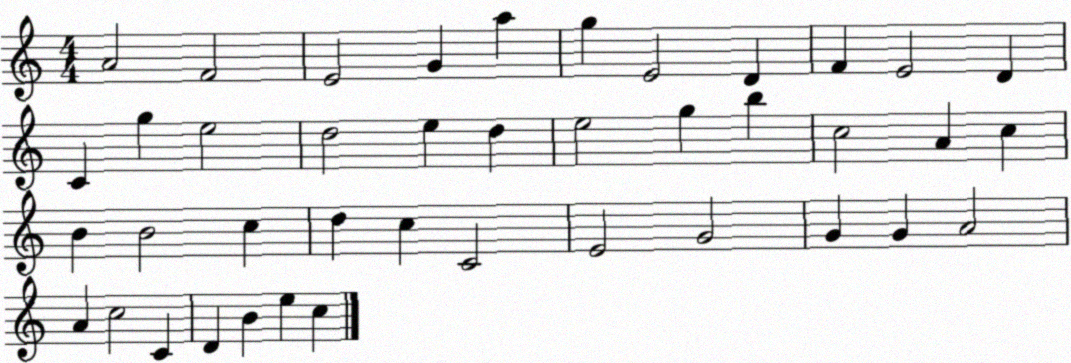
X:1
T:
M:4/4
L:1/8
K:C
A4 F4 | E4 G2 a2 | g2 E4 D2 | F2 E4 D2 |
C2 g2 e4 | d4 e2 d2 | e4 g2 b2 | c4 A2 c2 |
B2 B4 c2 | d2 c2 C4 | E4 G4 | G2 G2 A4 |
A2 c4 C2 | D2 B2 e2 c2 |]